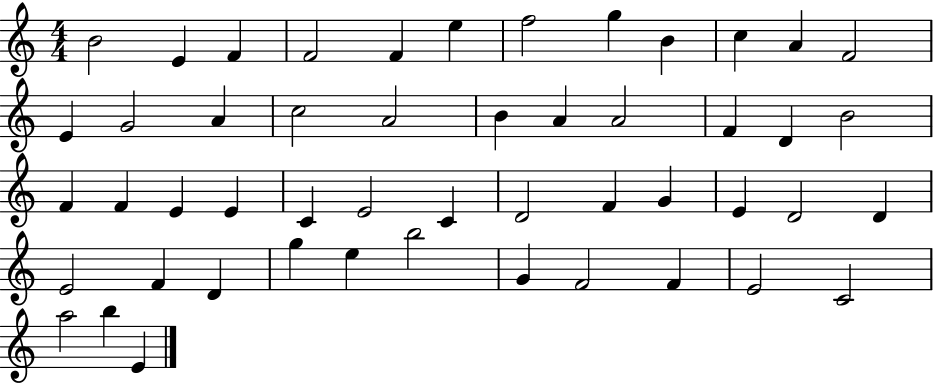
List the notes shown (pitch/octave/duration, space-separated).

B4/h E4/q F4/q F4/h F4/q E5/q F5/h G5/q B4/q C5/q A4/q F4/h E4/q G4/h A4/q C5/h A4/h B4/q A4/q A4/h F4/q D4/q B4/h F4/q F4/q E4/q E4/q C4/q E4/h C4/q D4/h F4/q G4/q E4/q D4/h D4/q E4/h F4/q D4/q G5/q E5/q B5/h G4/q F4/h F4/q E4/h C4/h A5/h B5/q E4/q